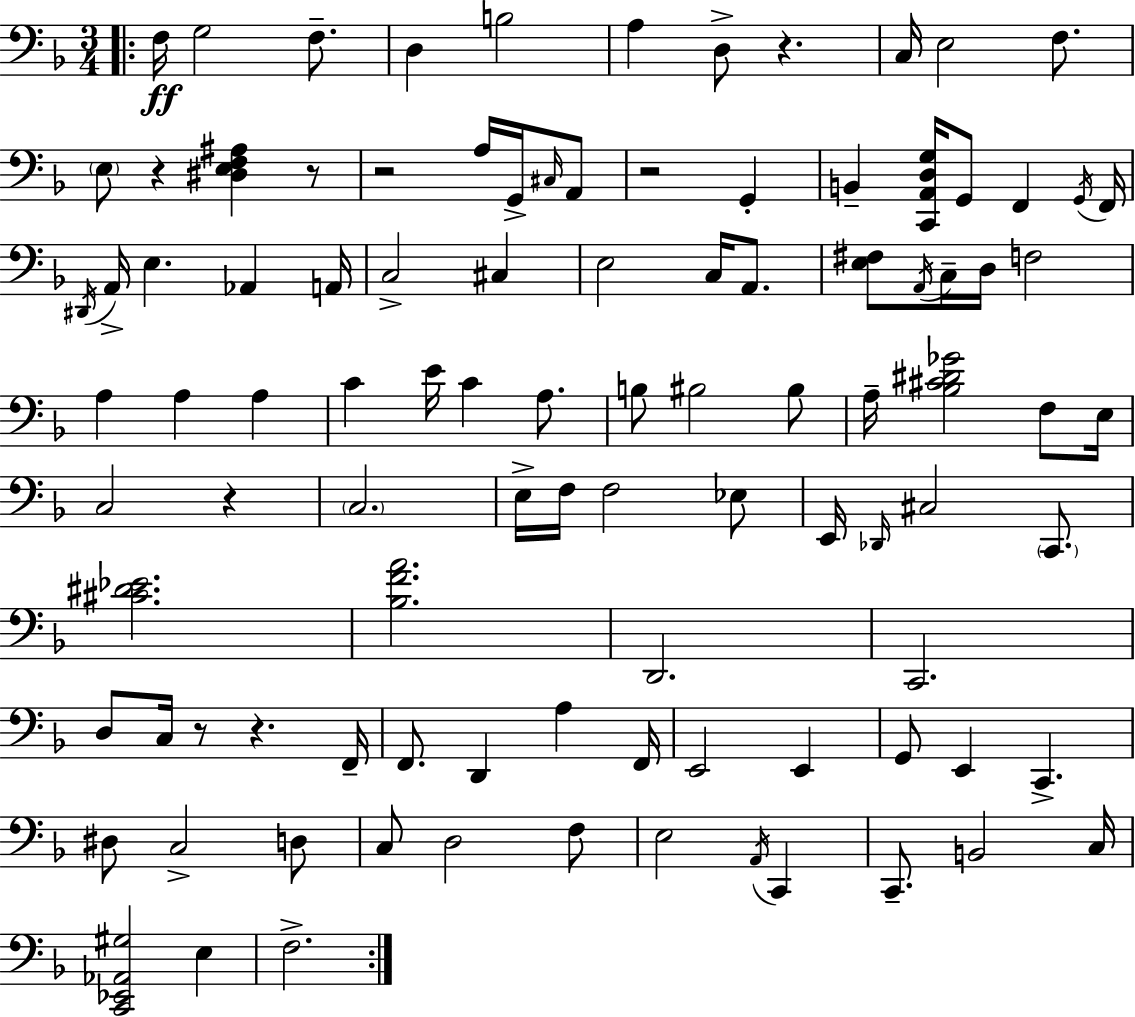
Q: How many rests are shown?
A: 8